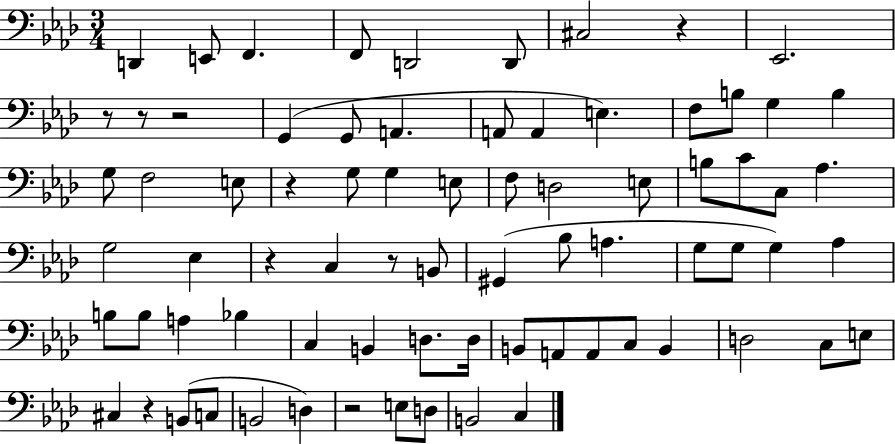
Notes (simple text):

D2/q E2/e F2/q. F2/e D2/h D2/e C#3/h R/q Eb2/h. R/e R/e R/h G2/q G2/e A2/q. A2/e A2/q E3/q. F3/e B3/e G3/q B3/q G3/e F3/h E3/e R/q G3/e G3/q E3/e F3/e D3/h E3/e B3/e C4/e C3/e Ab3/q. G3/h Eb3/q R/q C3/q R/e B2/e G#2/q Bb3/e A3/q. G3/e G3/e G3/q Ab3/q B3/e B3/e A3/q Bb3/q C3/q B2/q D3/e. D3/s B2/e A2/e A2/e C3/e B2/q D3/h C3/e E3/e C#3/q R/q B2/e C3/e B2/h D3/q R/h E3/e D3/e B2/h C3/q